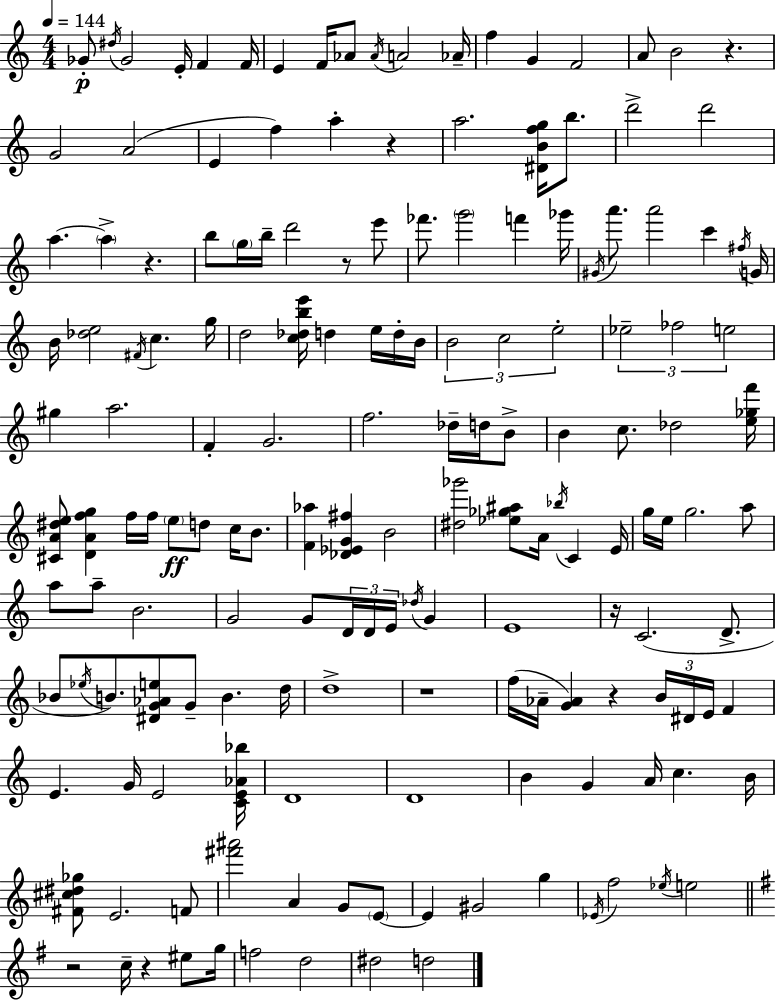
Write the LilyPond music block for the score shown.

{
  \clef treble
  \numericTimeSignature
  \time 4/4
  \key a \minor
  \tempo 4 = 144
  ges'8-.\p \acciaccatura { dis''16 } ges'2 e'16-. f'4 f'16 | e'4 f'16 aes'8 \acciaccatura { aes'16 } a'2 aes'16-- | f''4 g'4 f'2 | a'8 b'2 r4. | \break g'2 a'2( | e'4 f''4) a''4-. r4 | a''2. <dis' b' f'' g''>16 b''8. | d'''2-> d'''2 | \break a''4.~ \parenthesize a''4-> r4. | b''8 \parenthesize g''16 b''16-- d'''2 r8 e'''8 | fes'''8. \parenthesize g'''2 f'''4 ges'''16 | \acciaccatura { gis'16 } a'''8. a'''2 c'''4 \acciaccatura { fis''16 } g'16 | \break b'16 <des'' e''>2 \acciaccatura { fis'16 } c''4. g''16 | d''2 <c'' des'' b'' e'''>16 d''4 e''16 d''16-. b'16 | \tuplet 3/2 { b'2 c''2 e''2-. } | \tuplet 3/2 { ees''2-- fes''2 e''2 } | \break gis''4 a''2. | f'4-. g'2. | f''2. des''16-- d''16 b'8-> | b'4 c''8. des''2 <e'' ges'' f'''>16 | \break <cis' a' dis'' e''>8 <d' a' f'' g''>4 f''16 f''16 \parenthesize e''8\ff d''8 c''16 b'8. | <f' aes''>4 <des' ees' g' fis''>4 b'2 | <dis'' ges'''>2 <ees'' ges'' ais''>8 a'16 \acciaccatura { bes''16 } c'4 e'16 | g''16 e''16 g''2. a''8 | \break a''8 a''8-- b'2. | g'2 g'8 \tuplet 3/2 { d'16 d'16 e'16 } \acciaccatura { des''16 } g'4 | e'1 | r16 c'2.( d'8.-> | \break bes'8 \acciaccatura { ees''16 } b'8.) <dis' g' aes' e''>8 g'8-- b'4. d''16 | d''1-> | r1 | f''16( aes'16-- <g' aes'>4) r4 \tuplet 3/2 { b'16 dis'16 e'16 } f'4 | \break e'4. g'16 e'2 <c' e' aes' bes''>16 | d'1 | d'1 | b'4 g'4 a'16 c''4. b'16 | \break <fis' cis'' dis'' ges''>8 e'2. f'8 | <fis''' ais'''>2 a'4 g'8 \parenthesize e'8~ | e'4 gis'2 g''4 | \acciaccatura { ees'16 } f''2 \acciaccatura { ees''16 } e''2 | \break \bar "||" \break \key e \minor r2 c''16-- r4 eis''8 g''16 | f''2 d''2 | dis''2 d''2 | \bar "|."
}